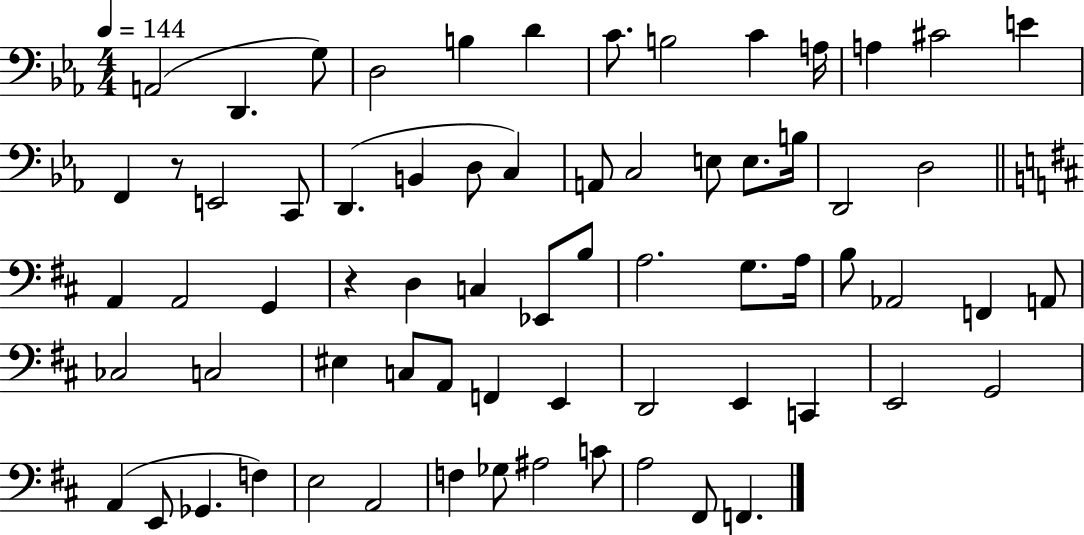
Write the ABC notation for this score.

X:1
T:
M:4/4
L:1/8
Q:1/4=144
K:Eb clef=bass
(=A,,4 D,,3 G,) | D,4 =B,2 D2 | C3/2 =B,4 C2 =A,/2 | =A,2 ^C4 =E2 |
F,,2 z =E,,4 C,, | (D,,3 =B,,2 D, C,2) | =A,, C,4 =E, =E,3/2 =B,/2 | D,,4 D,4 ||
K:D clef=bass
A,,2 A,,4 G,,2 | z2 D,2 =C,2 _E,, B, | A,6 G,3/2 A,/2 | B, _A,,4 =F,,2 =A,, |
_C,4 =C,4 | ^E,2 =C, A,, =F,,2 =E,,2 | D,,4 E,,2 =C,,2 | E,,4 G,,4 |
(A,,2 E,, _G,,3 =F,2) | E,4 A,,4 | =F,2 _G, ^A,4 =C | A,4 F,, =F,,3 |]